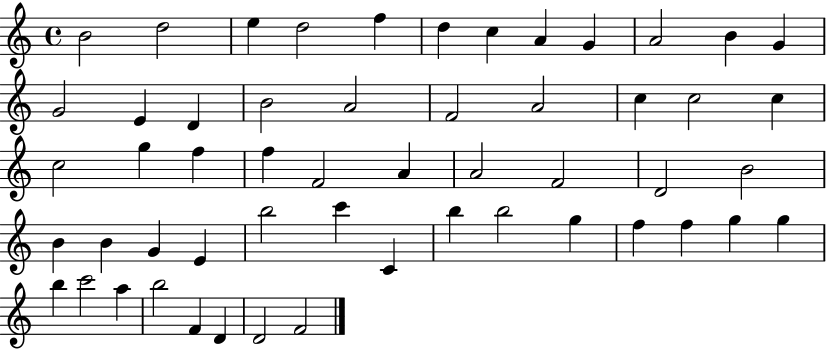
{
  \clef treble
  \time 4/4
  \defaultTimeSignature
  \key c \major
  b'2 d''2 | e''4 d''2 f''4 | d''4 c''4 a'4 g'4 | a'2 b'4 g'4 | \break g'2 e'4 d'4 | b'2 a'2 | f'2 a'2 | c''4 c''2 c''4 | \break c''2 g''4 f''4 | f''4 f'2 a'4 | a'2 f'2 | d'2 b'2 | \break b'4 b'4 g'4 e'4 | b''2 c'''4 c'4 | b''4 b''2 g''4 | f''4 f''4 g''4 g''4 | \break b''4 c'''2 a''4 | b''2 f'4 d'4 | d'2 f'2 | \bar "|."
}